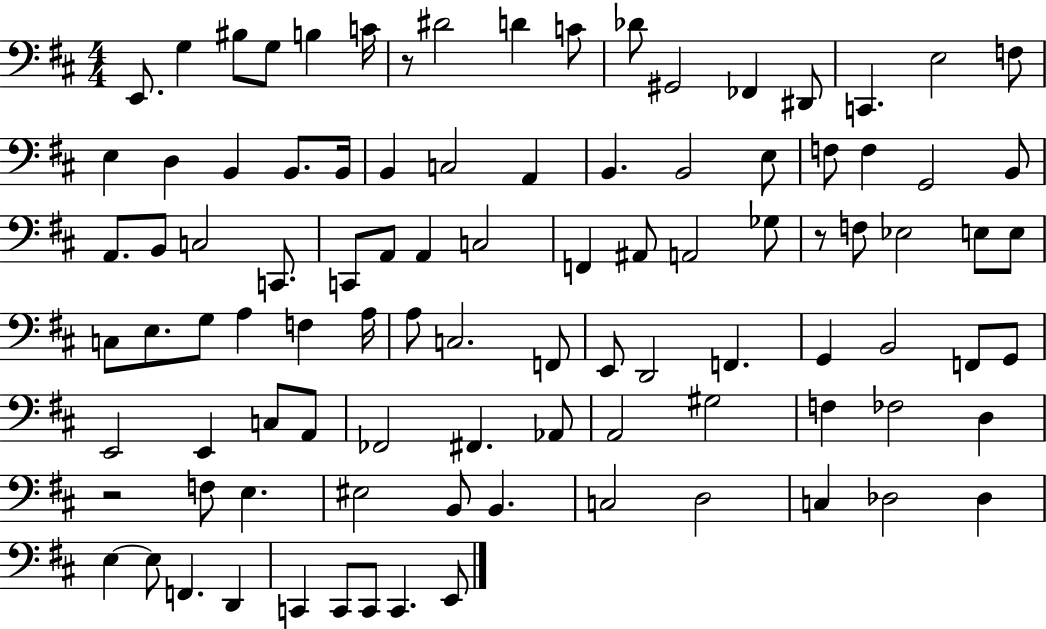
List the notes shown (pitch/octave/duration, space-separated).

E2/e. G3/q B#3/e G3/e B3/q C4/s R/e D#4/h D4/q C4/e Db4/e G#2/h Fb2/q D#2/e C2/q. E3/h F3/e E3/q D3/q B2/q B2/e. B2/s B2/q C3/h A2/q B2/q. B2/h E3/e F3/e F3/q G2/h B2/e A2/e. B2/e C3/h C2/e. C2/e A2/e A2/q C3/h F2/q A#2/e A2/h Gb3/e R/e F3/e Eb3/h E3/e E3/e C3/e E3/e. G3/e A3/q F3/q A3/s A3/e C3/h. F2/e E2/e D2/h F2/q. G2/q B2/h F2/e G2/e E2/h E2/q C3/e A2/e Fb2/h F#2/q. Ab2/e A2/h G#3/h F3/q Fb3/h D3/q R/h F3/e E3/q. E#3/h B2/e B2/q. C3/h D3/h C3/q Db3/h Db3/q E3/q E3/e F2/q. D2/q C2/q C2/e C2/e C2/q. E2/e